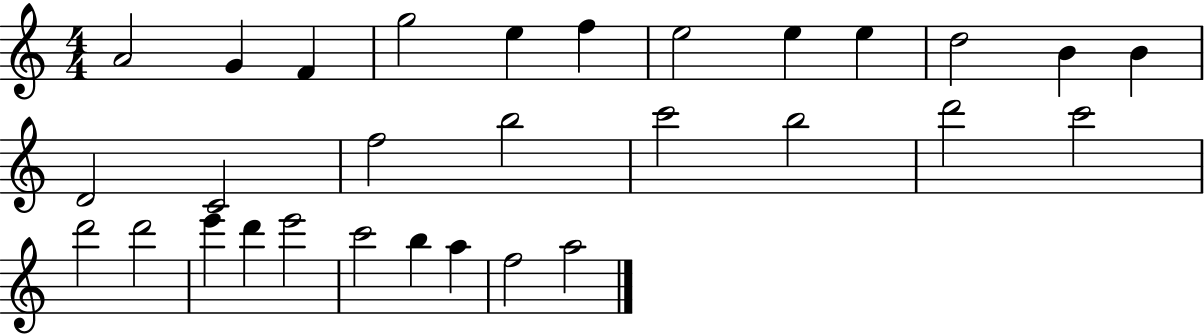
A4/h G4/q F4/q G5/h E5/q F5/q E5/h E5/q E5/q D5/h B4/q B4/q D4/h C4/h F5/h B5/h C6/h B5/h D6/h C6/h D6/h D6/h E6/q D6/q E6/h C6/h B5/q A5/q F5/h A5/h